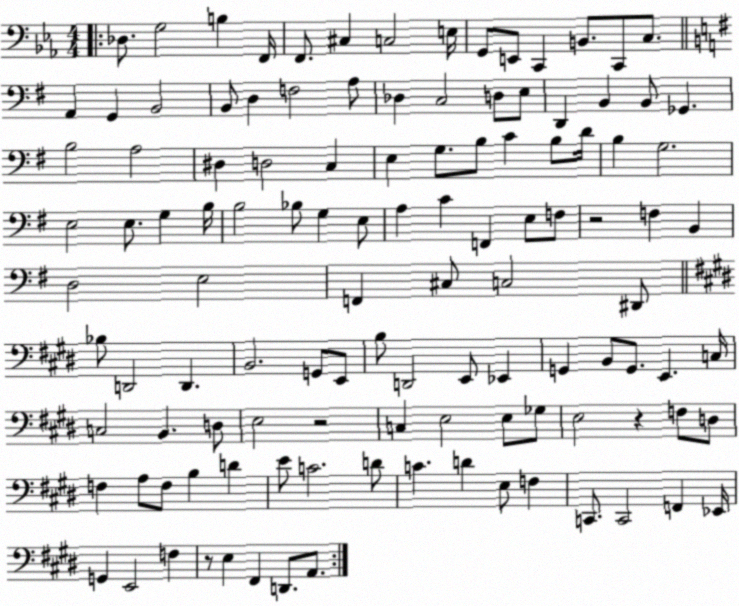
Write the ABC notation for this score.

X:1
T:
M:4/4
L:1/8
K:Eb clef=bass
|: _D,3/2 G,4 =B,2 F,,/2 | F,,3/2 ^C,2 =C,4 =E,/2 | G,, =E,, C,,2 =B,,3/2 C,, C,3/2 ||
K:G clef=bass
A,,2 G,,2 B,,4 | B,, D,2 =F,4 A, | _D,2 C,4 =D, E, | D,,2 B,,2 B,, _G,,3 |
B,4 A,4 | ^D,2 =D,4 C,2 | E,2 G,3/2 B, C2 B, D/2 | B,2 G,6 |
E,4 E,3/2 G,2 B,/2 | B,4 _B, G,2 E, | A,2 C2 =F,,2 E, =F, | z4 =F,2 B,,2 |
D,4 E,4 | =F,,2 ^C, =C,4 ^D,, ||
K:E clef=bass
_B, =D,,4 =D,,3 | B,,6 =G,, E,, | B, =D,,4 E,, _E,,2 | =G,,2 B,, =G,,3/2 E,,3 =C,/2 |
=C,4 B,,3 =D, | E,4 z4 | =C,2 E,4 E, _G, | E,4 z2 =F, =D, |
=F,2 A, =F, B,2 =D2 | E =C6 =D | =C3 =D2 E, =F,2 | =C,,3/2 =C,,4 =F,,2 _E,,/2 |
=G,,2 E,,4 =F,2 | z E,2 F,,2 =D,,3/2 A,,3/2 :|